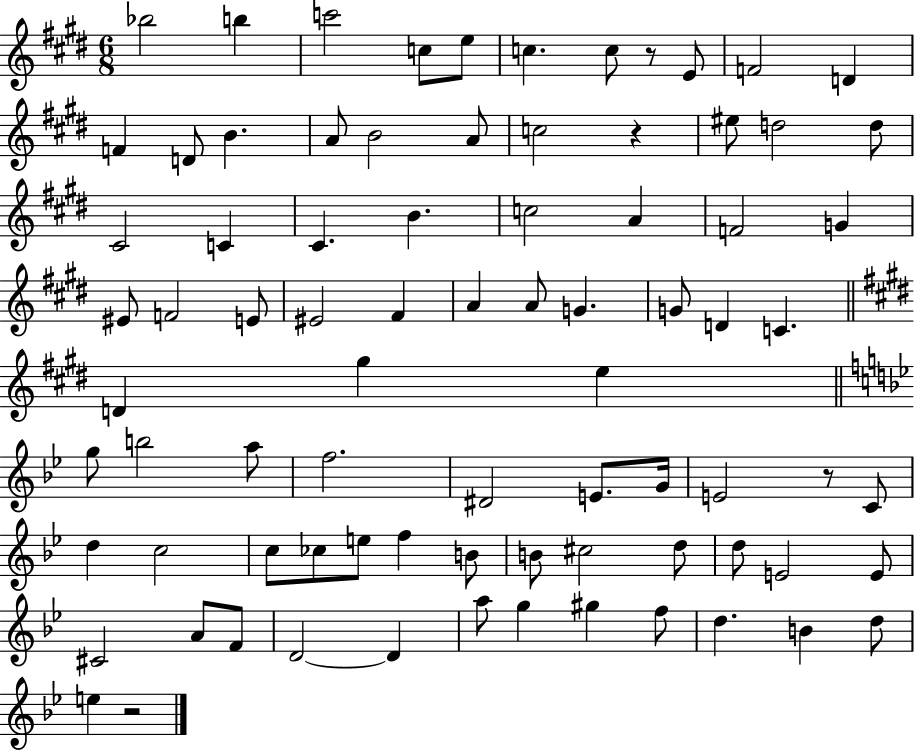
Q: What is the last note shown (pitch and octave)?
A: E5